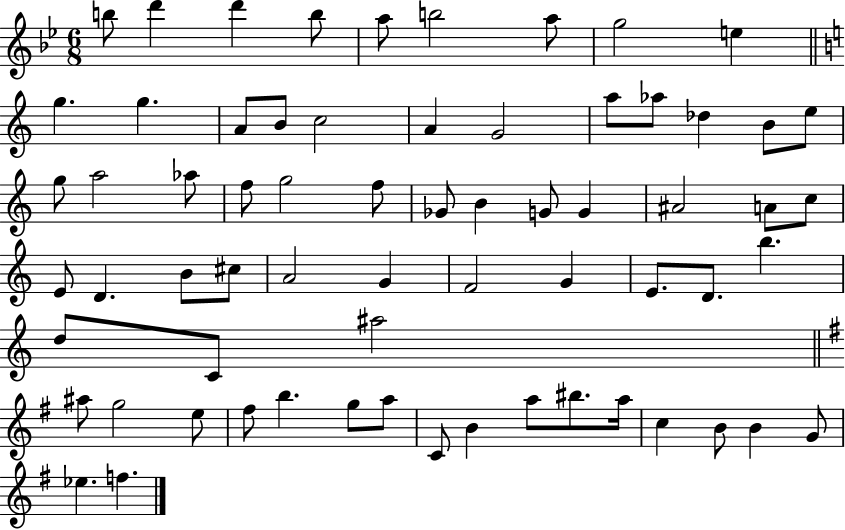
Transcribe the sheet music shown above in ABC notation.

X:1
T:
M:6/8
L:1/8
K:Bb
=b d'2 d'2 =b | a =b4 a | g4 =e2 ||
K:C
g3 g3 | A B c4 | A2 G4 | a _a _d2 B e |
g a4 _a | f g4 f | _G B2 =G =G2 | ^A4 =A c |
E D3 B ^c | A4 G2 | F4 G2 | E3/2 D3/2 b3 |
d C ^a4 ||
K:Em
^a g4 e | f b3 g a | C B2 a ^b3/2 a/2 | c2 B B2 G |
_e3 =f3 |]